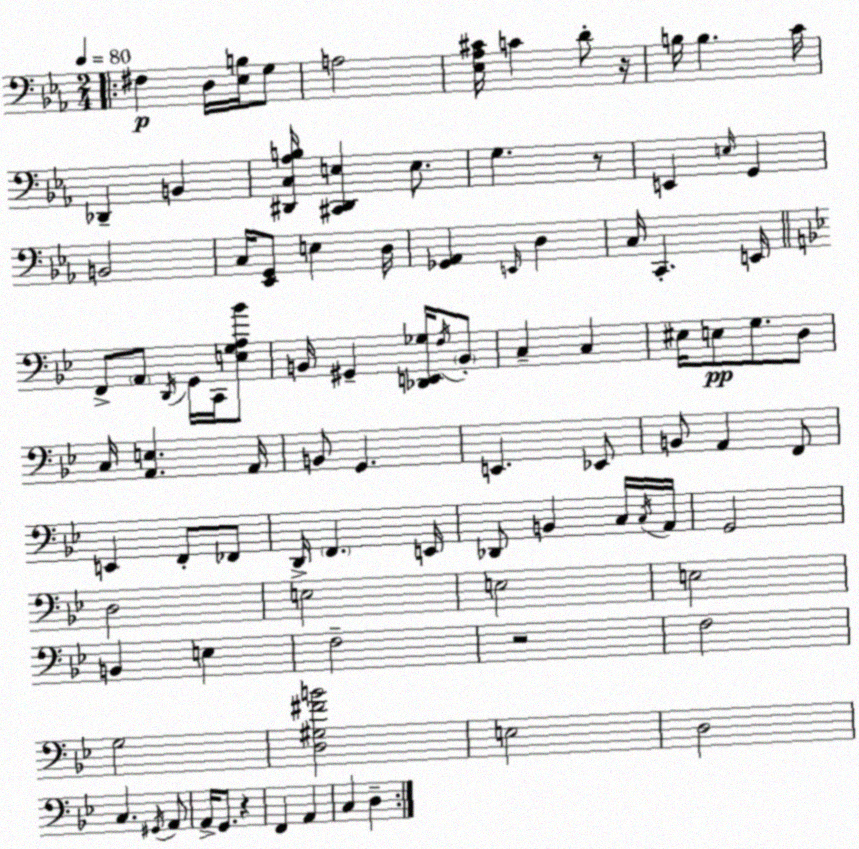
X:1
T:
M:2/4
L:1/8
Q:1/4=80
K:Cm clef=bass
|: !p!^F,2 D,/2 [E,=B,]/2 G, | =A,4 | [E,A,^C]/2 =C2 .D z/2 | =B,/2 =B,3 C/2 |
!tenuto!_D,,2 =B,,2 | [^D,,C,A,=B,]/2 [^C,,^D,,=E,]2 =E,3/2 | G,3 z | =E,,2 {=E,/2} G,,2 |
=B,,4 | C,/2 [E,,G,,] =E,2 D,/2 | [_G,,A,,]2 {=E,,/2} D,2 | C,/2 .C,,3 =E,,/2 ||
K:Bb clef=bass
!accent!F,, A,, {/D,,/2} G,,/2 C,,/2 [=E,G,A,B] | =B,,/2 !tenuto!^G,,2 [_D,,=E,,_G,]/2 {/F,/2} .=B,, | !tenuto!C,2 C,2 | ^E,/2 !pp!=E, G,3/2 D, |
C,/2 [A,,=E,]3 A,,/2 | =B,, G,,3 | =E,,3 _E,, | =B,, A,,2 F,, |
=E,,2 .F,, _F,, | !accent!D,,/2 F,,3 =E,,/2 | _D,, =B,,2 C,/2 {/C,/2} A,,/2 | G,,4 |
D,4 | =E,4 | =E,4 | =E,4 |
=B,,2 =E,2 | !tenuto!F,4 | z4 | F,4 |
G,4 | [D,^G,^F=B]4 | =E,4 | D,4 |
C,3 {/^G,,/2} A,, | !accent!A,,/2 G,,3/2 z2 | F,,2 A,,2 | C,2 !tenuto!D,2 :|